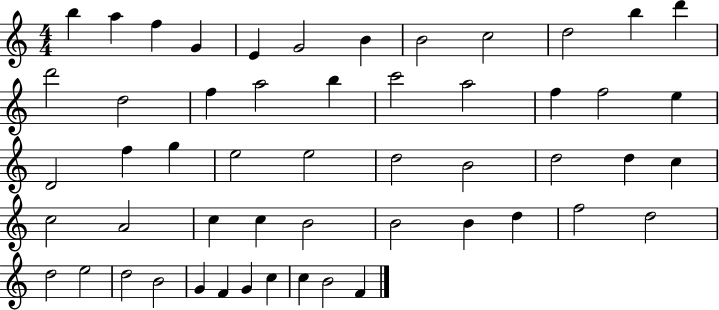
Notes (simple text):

B5/q A5/q F5/q G4/q E4/q G4/h B4/q B4/h C5/h D5/h B5/q D6/q D6/h D5/h F5/q A5/h B5/q C6/h A5/h F5/q F5/h E5/q D4/h F5/q G5/q E5/h E5/h D5/h B4/h D5/h D5/q C5/q C5/h A4/h C5/q C5/q B4/h B4/h B4/q D5/q F5/h D5/h D5/h E5/h D5/h B4/h G4/q F4/q G4/q C5/q C5/q B4/h F4/q